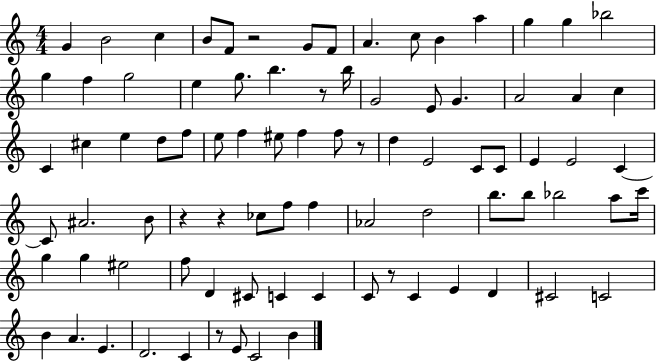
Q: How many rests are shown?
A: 7